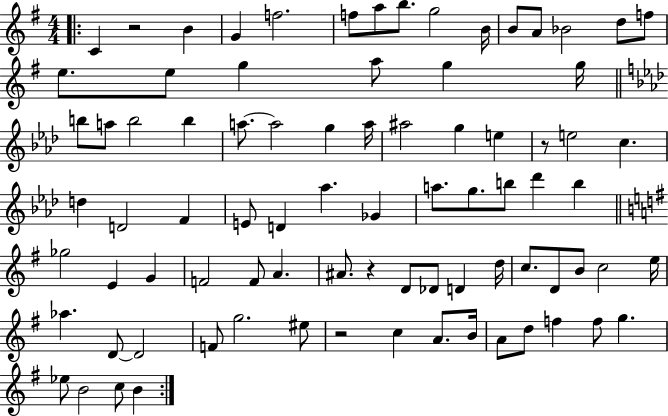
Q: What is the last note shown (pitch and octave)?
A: B4